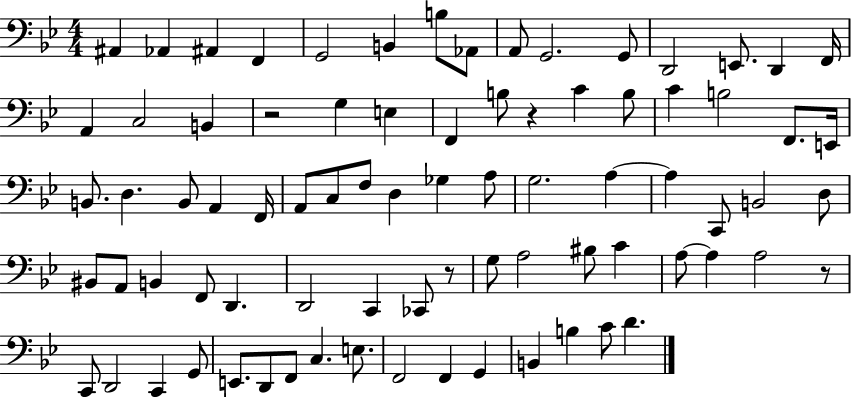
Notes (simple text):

A#2/q Ab2/q A#2/q F2/q G2/h B2/q B3/e Ab2/e A2/e G2/h. G2/e D2/h E2/e. D2/q F2/s A2/q C3/h B2/q R/h G3/q E3/q F2/q B3/e R/q C4/q B3/e C4/q B3/h F2/e. E2/s B2/e. D3/q. B2/e A2/q F2/s A2/e C3/e F3/e D3/q Gb3/q A3/e G3/h. A3/q A3/q C2/e B2/h D3/e B#2/e A2/e B2/q F2/e D2/q. D2/h C2/q Cb2/e R/e G3/e A3/h B#3/e C4/q A3/e A3/q A3/h R/e C2/e D2/h C2/q G2/e E2/e. D2/e F2/e C3/q. E3/e. F2/h F2/q G2/q B2/q B3/q C4/e D4/q.